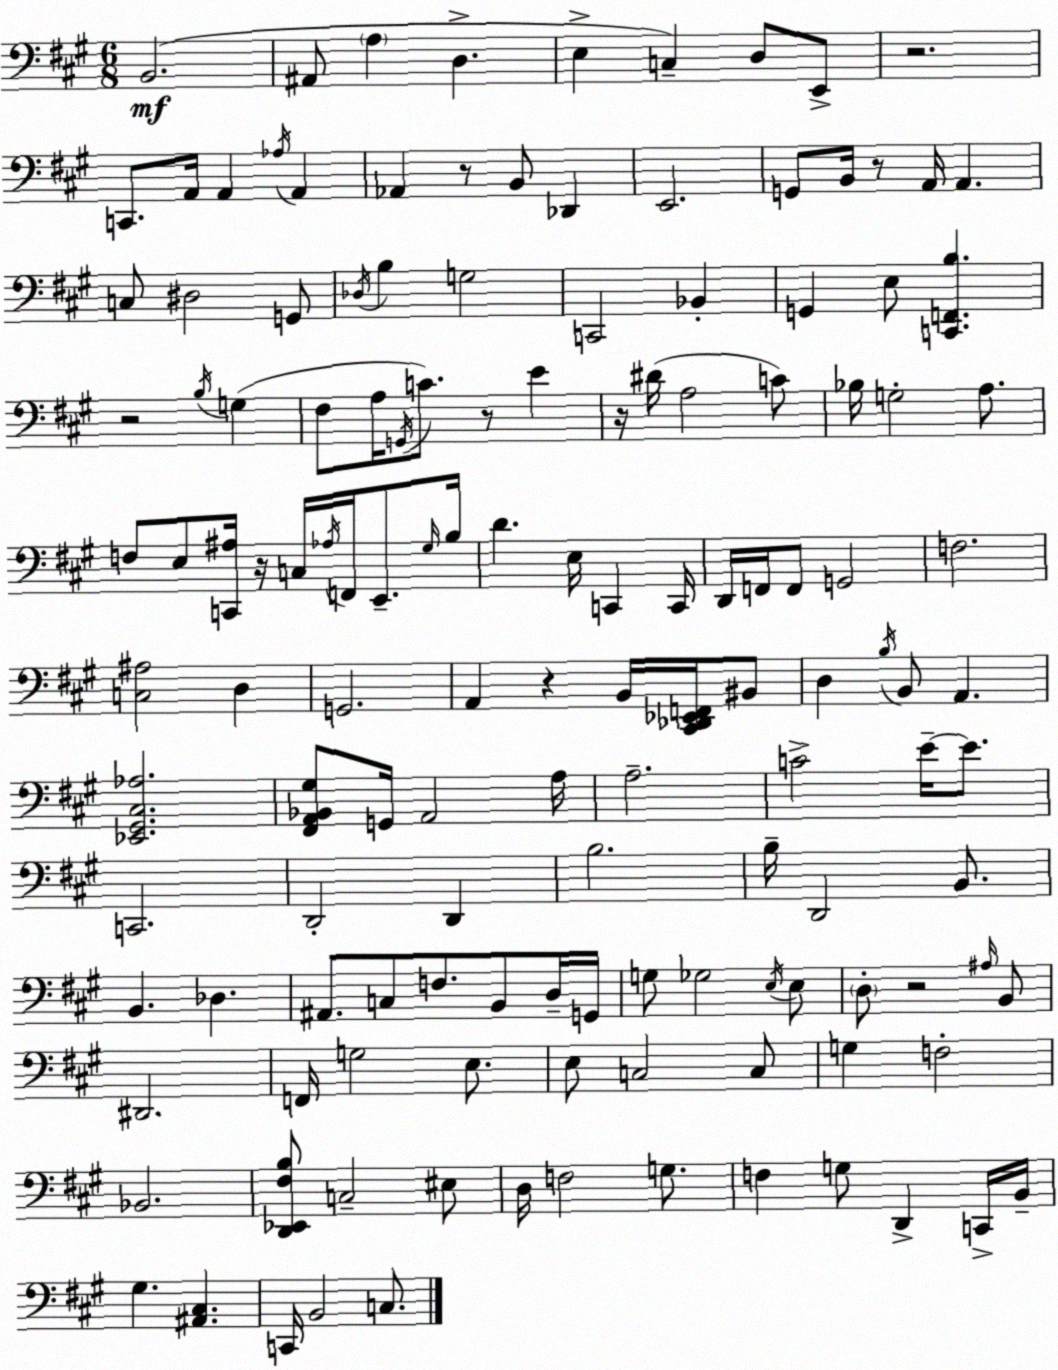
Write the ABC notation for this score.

X:1
T:
M:6/8
L:1/8
K:A clef=bass
(!mf!B,,6 | ^A,, =A,2 !accent!D,3 | !accent!E,2 !tenuto!=C,2) D, !accent!E,, | z6 |
=C,,3/2 A,,/2 A,,2 {/_A,/2} =A,,2 | _A,,2 z B,, _D,,2 | E,,6 | =G,, B,,/2 z A,,/2 A,,3 |
=C, ^D,4 =G,, | {/_D,/2} B,2 =G,4 | =C,,4 ._B,,2 | =G,,2 E, [=C,,=F,,B,]3 |
z4 {/B,/2} (=G,2 | F, A,/2 {/=G,,/2} =C3/2) z E2 | z/2 (^D/2 A,4 =C) | _B,/2 .=G,4 A,3/2 |
=F, E, [=C,,^A,]/2 z/2 =C,/2 {/_A,/2} =F,,/2 !tenuto!E,,3/2 {G,/2} B,/2 | D3 E,/2 =C,,2 =C,,/2 | D,,/2 =F,,/2 =F,, =G,,4 | =F,6 |
[=C,^A,]4 D,2 | =G,,6 | A,,2 z2 B,,/2 [C,,_D,,_E,,=F,,]/2 ^B,, | D,2 {/B,/2} B,, A,,3 |
[_E,,G,,C,_A,]6 | [F,,A,,_B,,G,] =G,,/2 A,,4 A,/2 | !tenuto!A,6 | !accent!=C4 !tenuto!E/2- E3/2 |
=C,,6 | .D,,4 D,,2 | B,6 | !tenuto!B,/2 D,,4 B,,3/2 |
B,,3 _D,3 | ^A,,3/2 =C, =F,3/2 B,, !tenuto!D,/2 =G,,/2 | =G, _G,4 {/E,/2} E, | .D, z4 {^A,/2} B,, |
^D,,6 | =F,,/2 =G,4 E,3/2 | E, =C,4 =C, | =G,2 .=F,4 |
_B,,6 | [D,,_E,,F,B,] !tenuto!=C,4 ^E, | D,/2 =F,4 =G,3/2 | =F,2 =G, !accent!D,,2 !accent!=C,,/2 !tenuto!B,,/2 |
G,3 [^A,,C,]3 | =C,,/2 B,,4 =C,3/2 |]